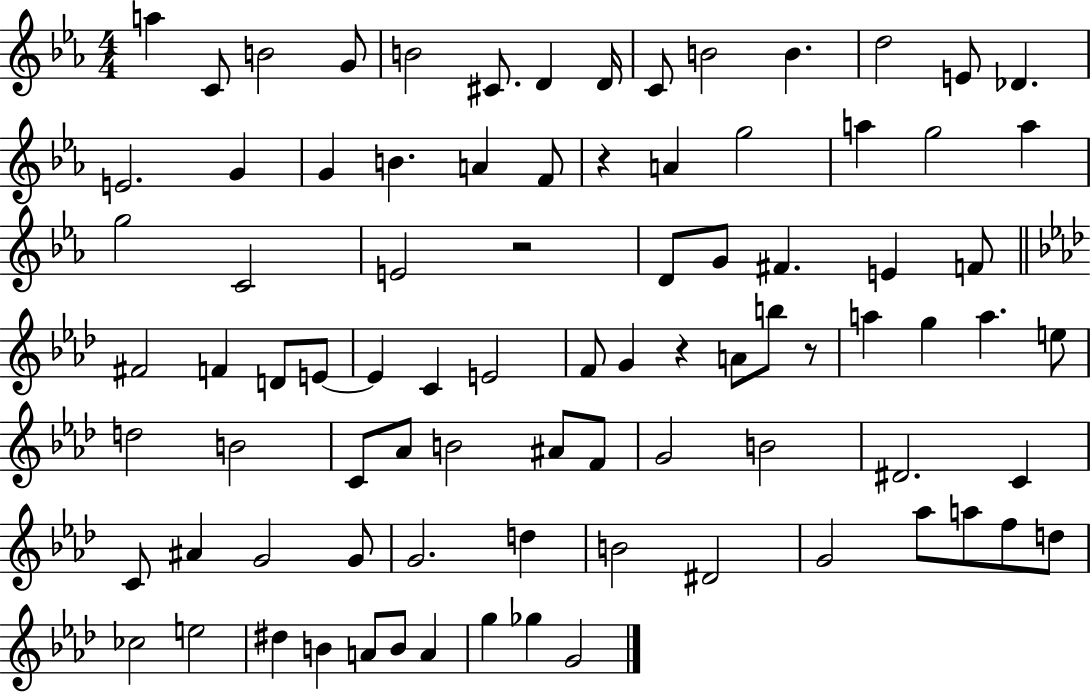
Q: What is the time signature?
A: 4/4